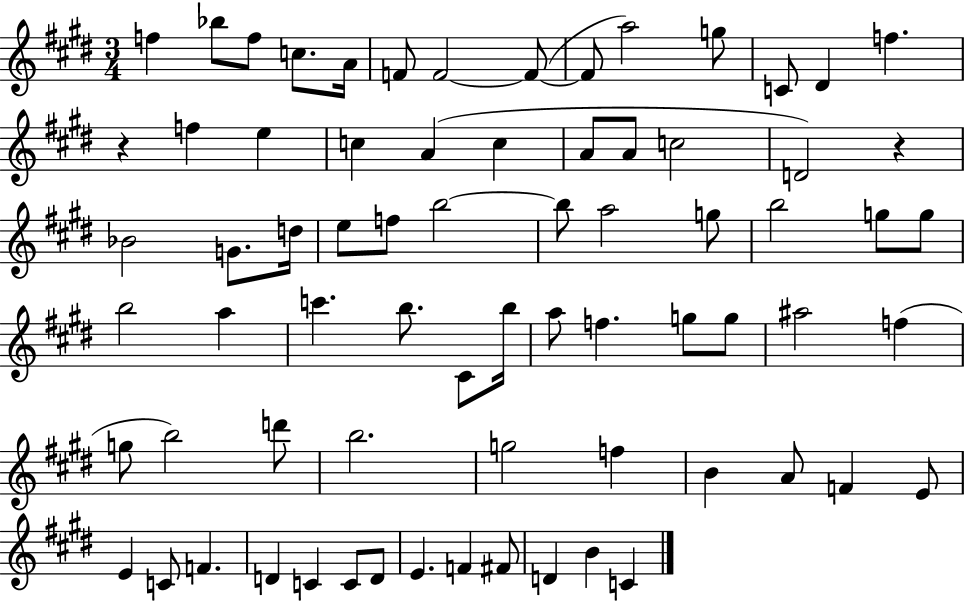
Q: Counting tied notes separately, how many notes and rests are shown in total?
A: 72